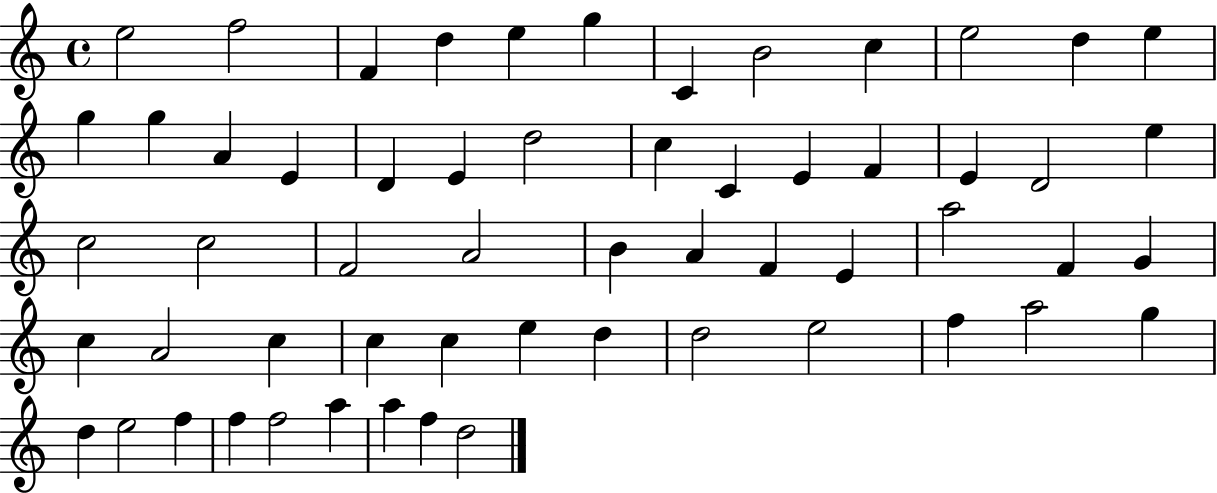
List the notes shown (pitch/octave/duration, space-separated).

E5/h F5/h F4/q D5/q E5/q G5/q C4/q B4/h C5/q E5/h D5/q E5/q G5/q G5/q A4/q E4/q D4/q E4/q D5/h C5/q C4/q E4/q F4/q E4/q D4/h E5/q C5/h C5/h F4/h A4/h B4/q A4/q F4/q E4/q A5/h F4/q G4/q C5/q A4/h C5/q C5/q C5/q E5/q D5/q D5/h E5/h F5/q A5/h G5/q D5/q E5/h F5/q F5/q F5/h A5/q A5/q F5/q D5/h